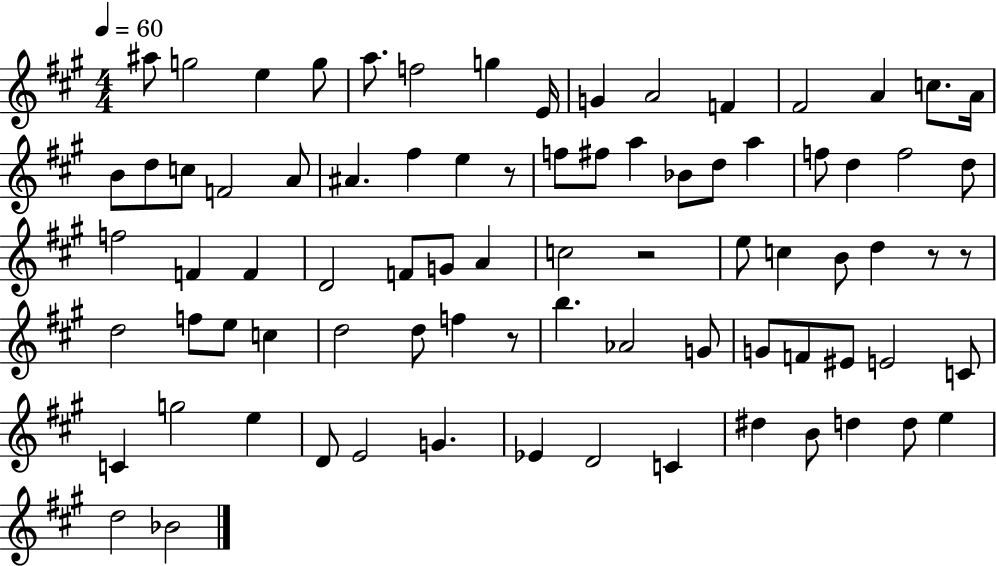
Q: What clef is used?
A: treble